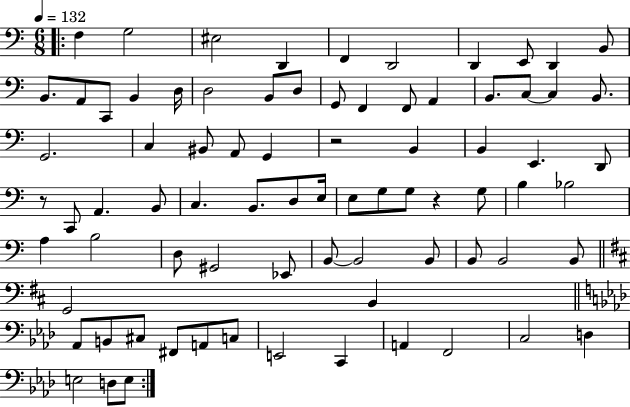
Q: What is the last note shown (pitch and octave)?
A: E3